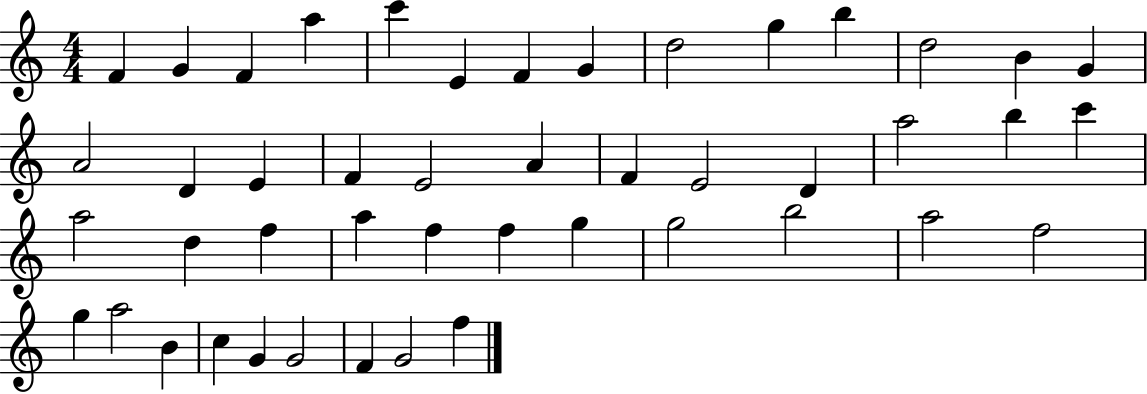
F4/q G4/q F4/q A5/q C6/q E4/q F4/q G4/q D5/h G5/q B5/q D5/h B4/q G4/q A4/h D4/q E4/q F4/q E4/h A4/q F4/q E4/h D4/q A5/h B5/q C6/q A5/h D5/q F5/q A5/q F5/q F5/q G5/q G5/h B5/h A5/h F5/h G5/q A5/h B4/q C5/q G4/q G4/h F4/q G4/h F5/q